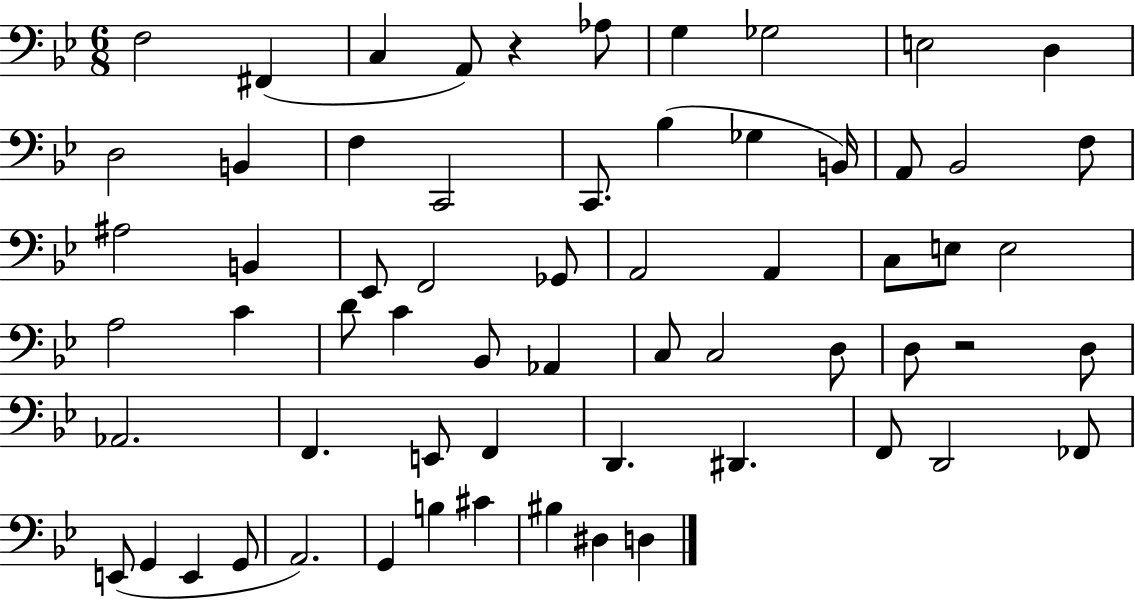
{
  \clef bass
  \numericTimeSignature
  \time 6/8
  \key bes \major
  f2 fis,4( | c4 a,8) r4 aes8 | g4 ges2 | e2 d4 | \break d2 b,4 | f4 c,2 | c,8. bes4( ges4 b,16) | a,8 bes,2 f8 | \break ais2 b,4 | ees,8 f,2 ges,8 | a,2 a,4 | c8 e8 e2 | \break a2 c'4 | d'8 c'4 bes,8 aes,4 | c8 c2 d8 | d8 r2 d8 | \break aes,2. | f,4. e,8 f,4 | d,4. dis,4. | f,8 d,2 fes,8 | \break e,8( g,4 e,4 g,8 | a,2.) | g,4 b4 cis'4 | bis4 dis4 d4 | \break \bar "|."
}